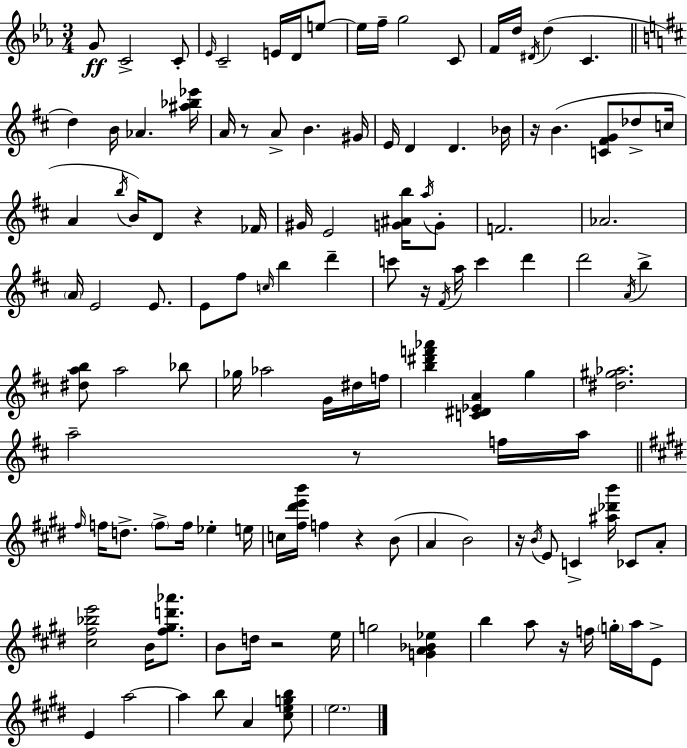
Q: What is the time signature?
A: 3/4